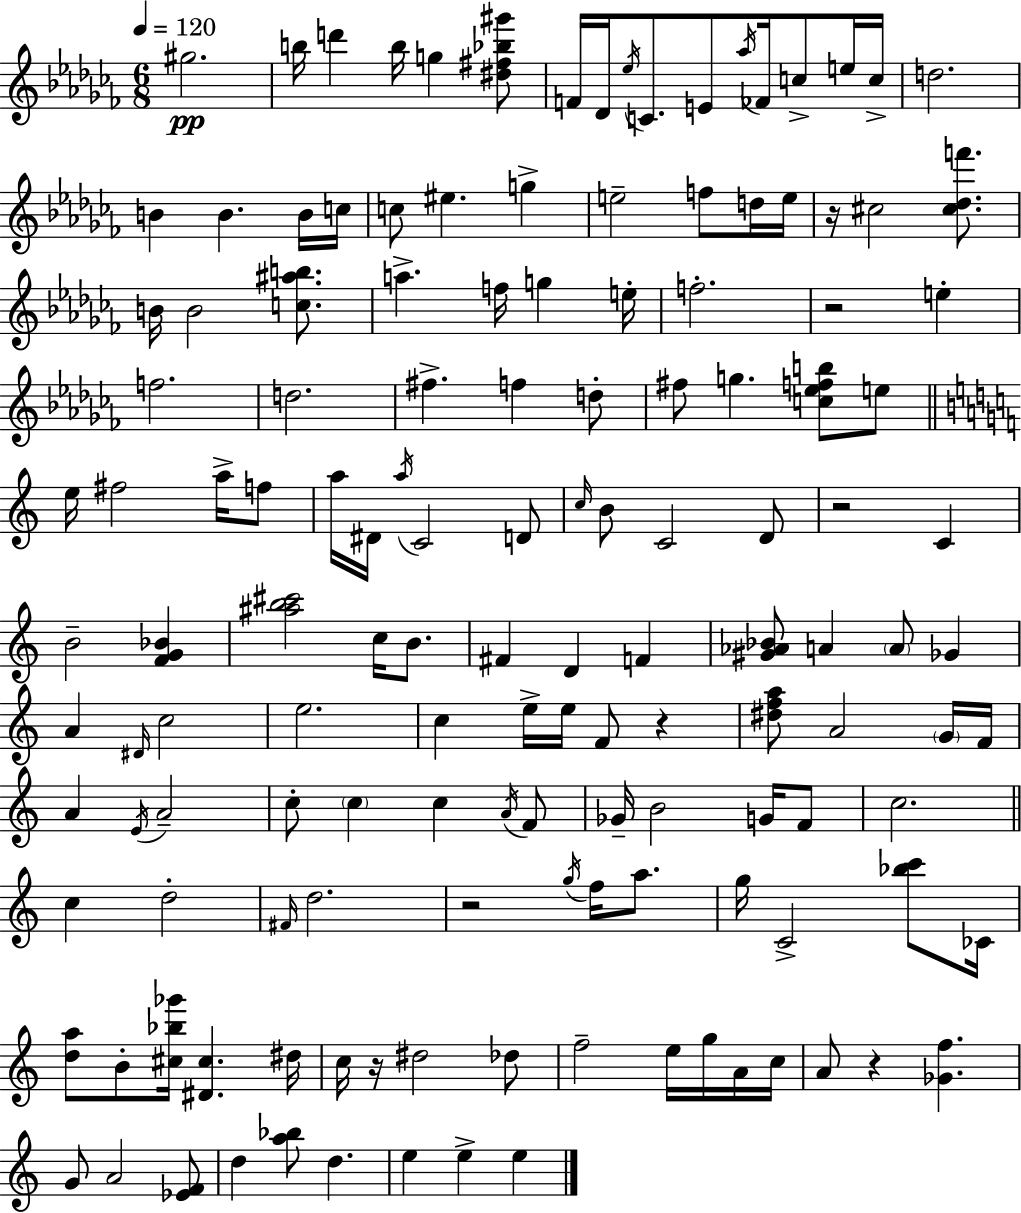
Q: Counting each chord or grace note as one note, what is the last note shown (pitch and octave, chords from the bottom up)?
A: E5